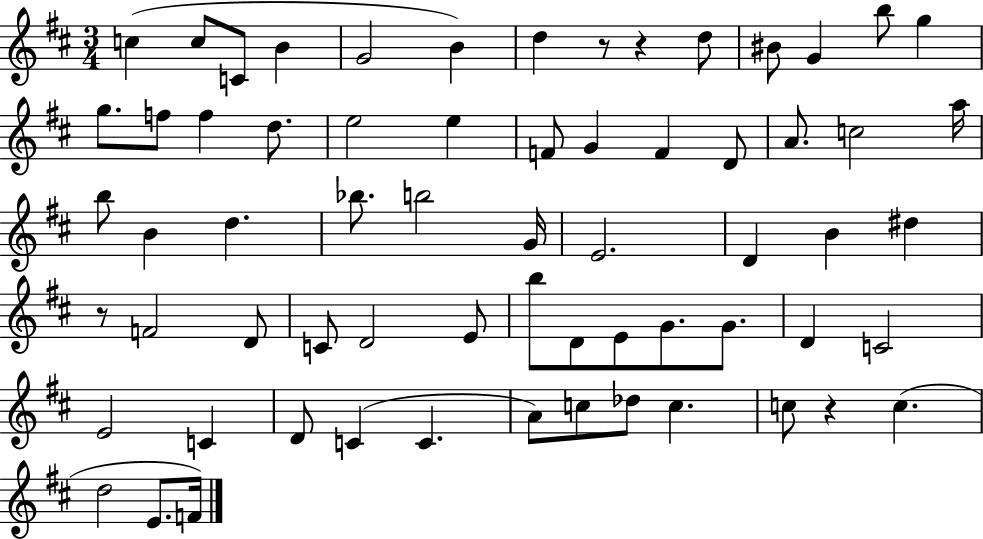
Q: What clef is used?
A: treble